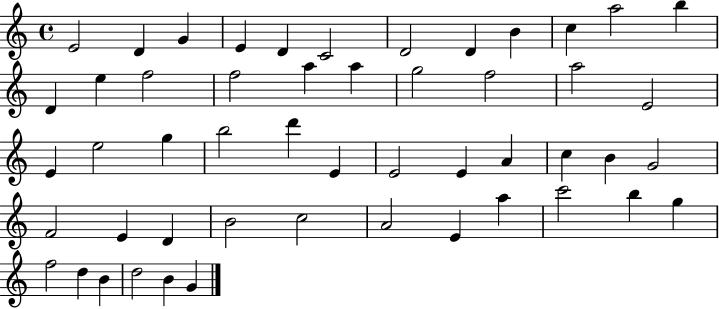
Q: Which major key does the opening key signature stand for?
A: C major